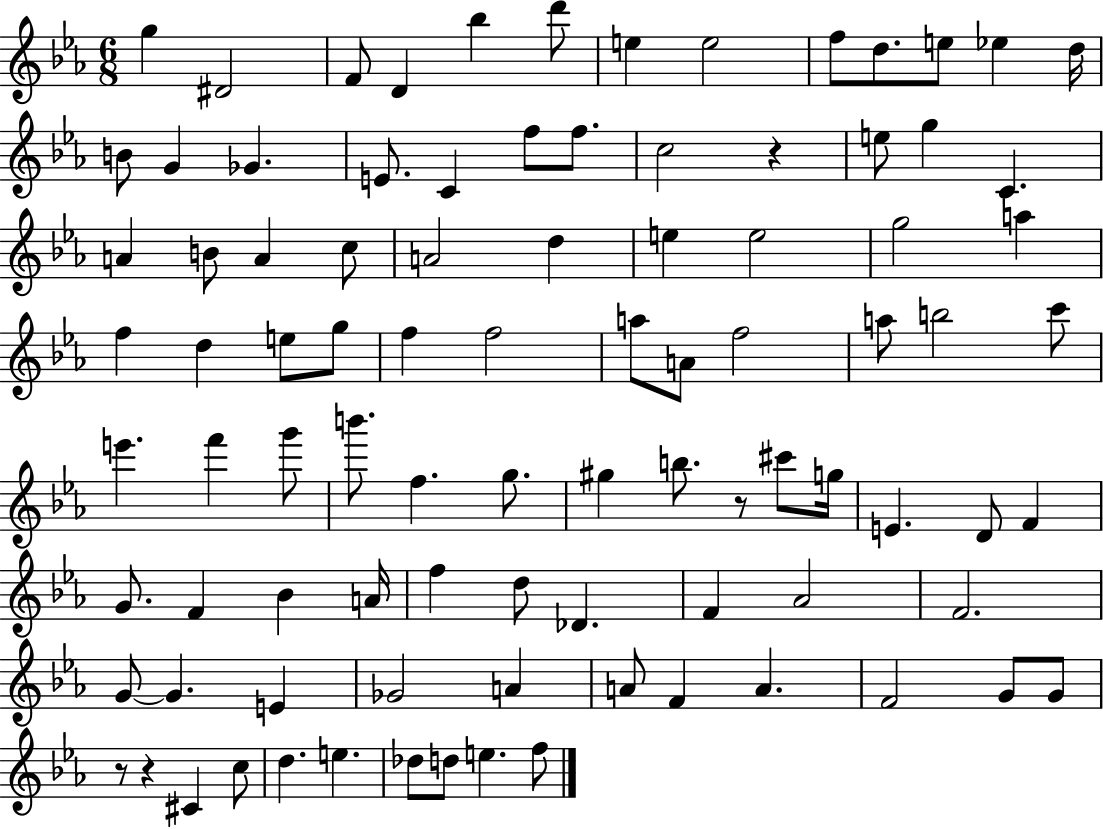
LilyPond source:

{
  \clef treble
  \numericTimeSignature
  \time 6/8
  \key ees \major
  g''4 dis'2 | f'8 d'4 bes''4 d'''8 | e''4 e''2 | f''8 d''8. e''8 ees''4 d''16 | \break b'8 g'4 ges'4. | e'8. c'4 f''8 f''8. | c''2 r4 | e''8 g''4 c'4. | \break a'4 b'8 a'4 c''8 | a'2 d''4 | e''4 e''2 | g''2 a''4 | \break f''4 d''4 e''8 g''8 | f''4 f''2 | a''8 a'8 f''2 | a''8 b''2 c'''8 | \break e'''4. f'''4 g'''8 | b'''8. f''4. g''8. | gis''4 b''8. r8 cis'''8 g''16 | e'4. d'8 f'4 | \break g'8. f'4 bes'4 a'16 | f''4 d''8 des'4. | f'4 aes'2 | f'2. | \break g'8~ g'4. e'4 | ges'2 a'4 | a'8 f'4 a'4. | f'2 g'8 g'8 | \break r8 r4 cis'4 c''8 | d''4. e''4. | des''8 d''8 e''4. f''8 | \bar "|."
}